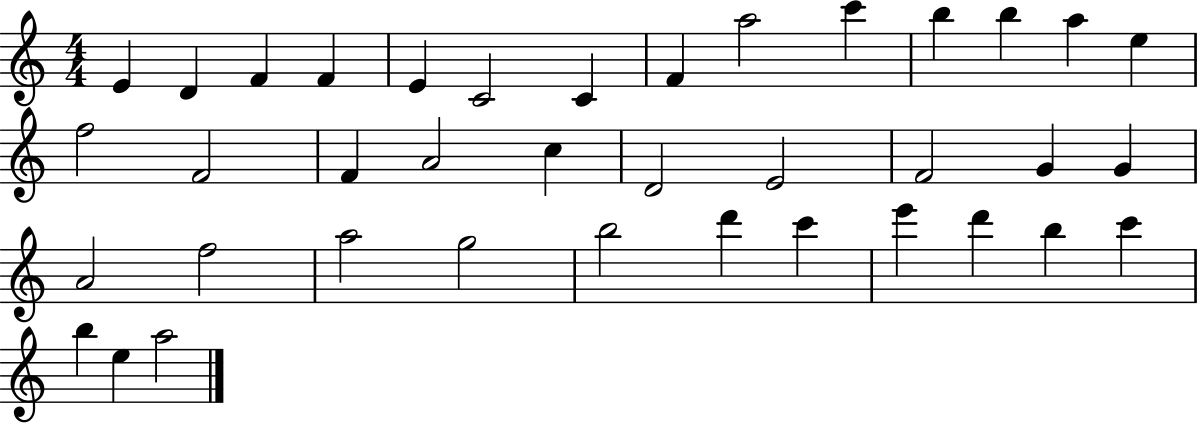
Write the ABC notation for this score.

X:1
T:
M:4/4
L:1/8
K:C
E2 D2 F2 F2 | E2 C4 C2 | F2 a4 c'2 | b2 b2 a2 e2 |
f4 F4 | F2 A4 c2 | D4 E4 | F4 G2 G2 |
A4 f4 | a4 g4 | b4 d'2 c'2 | e'2 d'2 b2 c'2 |
b2 e2 a4 |]